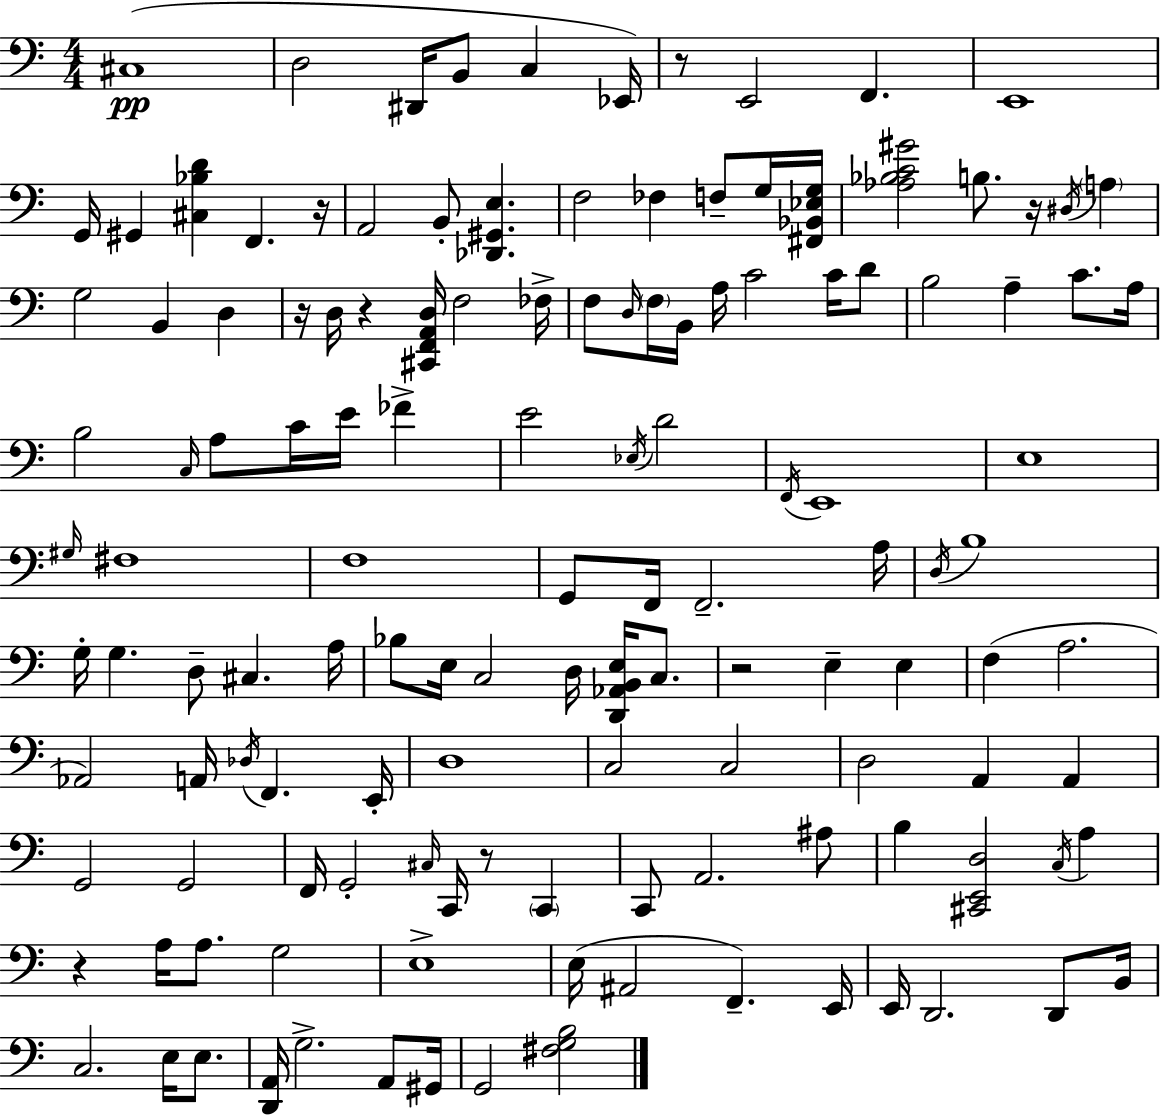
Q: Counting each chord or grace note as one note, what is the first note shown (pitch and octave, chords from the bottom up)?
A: C#3